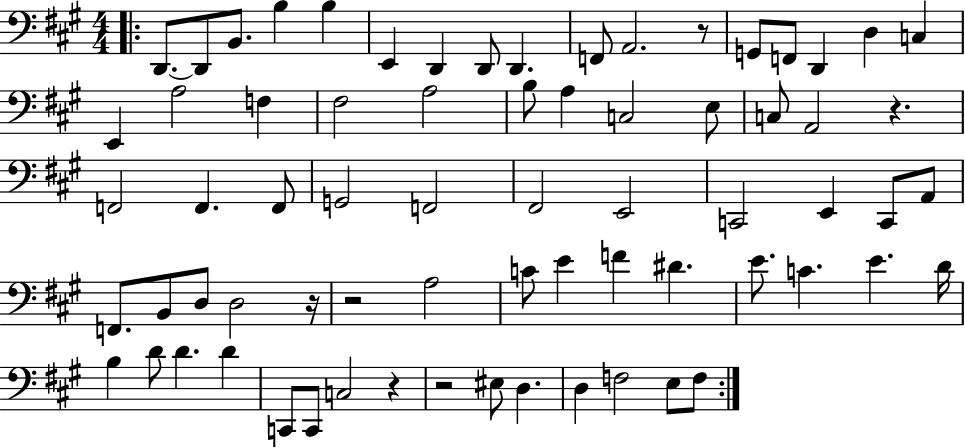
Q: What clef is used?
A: bass